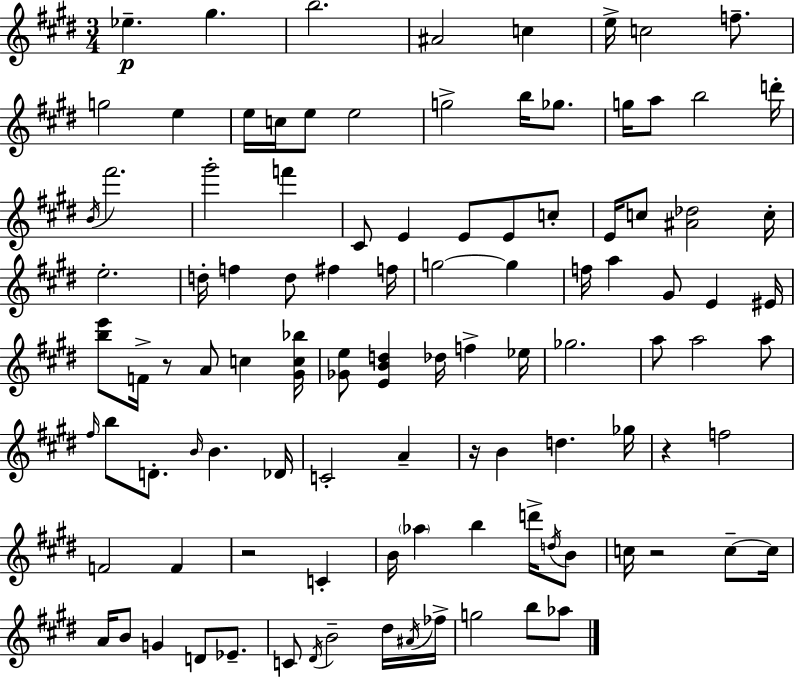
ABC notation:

X:1
T:
M:3/4
L:1/8
K:E
!p!!tenuto!_e3 g3 | b6 | ^A4 =c2 | !accent!e/2 =c4 !tenuto!=f3/2 |
=g4 e2 | e/2 =c/2 e e4 | !accent!=g4 b/2 _g3/2 | =g/2 a b4 .=d'/2 |
{/B/2} f'6 | .g'4 =f'2 | C E2 E E .=c | E/2 =c [^A_d]4 .=c/2 |
.e6 | .=d/2 =f2 =d ^f2 =f/2 | =g4- =g2 | =f/2 a2 G E2 ^E/2 |
[be'] !accent!=F/2 z A =c2 [G=c_b]/2 | [_Ge] [EB=d]2 _d/2 !accent!=f2 _e/2 | _g6 | a a4 a |
{f/2} b .=D3/2 {B/2} B3 _D/2 | .=C4 !tenuto!A2 | z/2 B2 =d3 _g/2 | z2 =f4 |
=F4 =F2 | z4 .=C2 | B/2 _a2 b2 !accent!=d'/2 {/=d/2} B | =c/2 z4 !tenuto!=c- =c/2 |
A/2 B =G2 =D !tenuto!_E3/2 | =C {/D/2} !tenuto!B4 d/2 {/^A/2} !accent!_f/2 | =g4 b _a |]